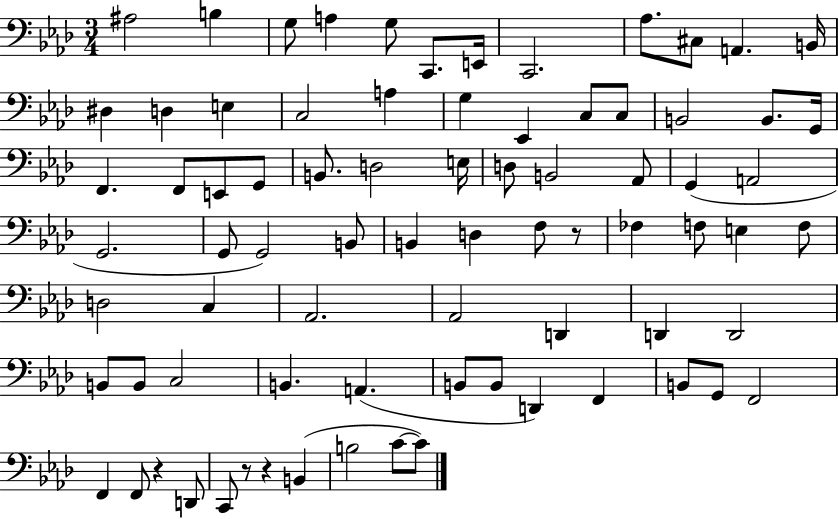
A#3/h B3/q G3/e A3/q G3/e C2/e. E2/s C2/h. Ab3/e. C#3/e A2/q. B2/s D#3/q D3/q E3/q C3/h A3/q G3/q Eb2/q C3/e C3/e B2/h B2/e. G2/s F2/q. F2/e E2/e G2/e B2/e. D3/h E3/s D3/e B2/h Ab2/e G2/q A2/h G2/h. G2/e G2/h B2/e B2/q D3/q F3/e R/e Fb3/q F3/e E3/q F3/e D3/h C3/q Ab2/h. Ab2/h D2/q D2/q D2/h B2/e B2/e C3/h B2/q. A2/q. B2/e B2/e D2/q F2/q B2/e G2/e F2/h F2/q F2/e R/q D2/e C2/e R/e R/q B2/q B3/h C4/e C4/e